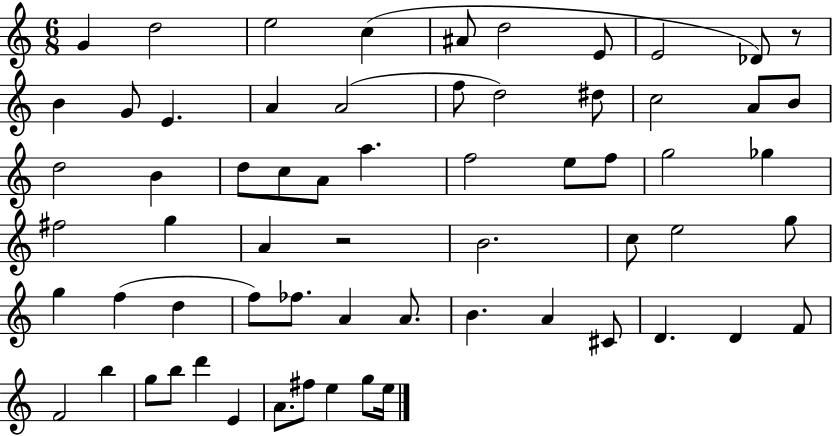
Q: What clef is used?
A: treble